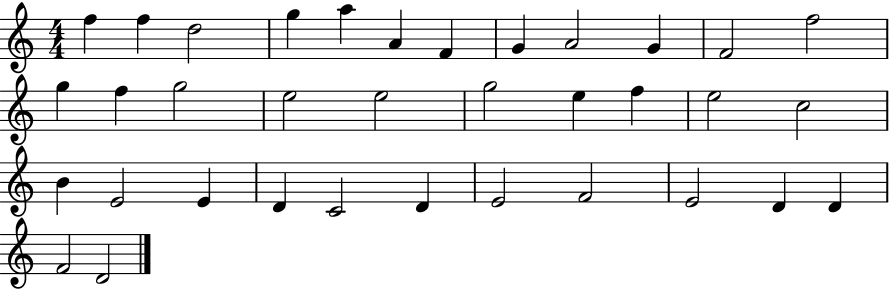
F5/q F5/q D5/h G5/q A5/q A4/q F4/q G4/q A4/h G4/q F4/h F5/h G5/q F5/q G5/h E5/h E5/h G5/h E5/q F5/q E5/h C5/h B4/q E4/h E4/q D4/q C4/h D4/q E4/h F4/h E4/h D4/q D4/q F4/h D4/h